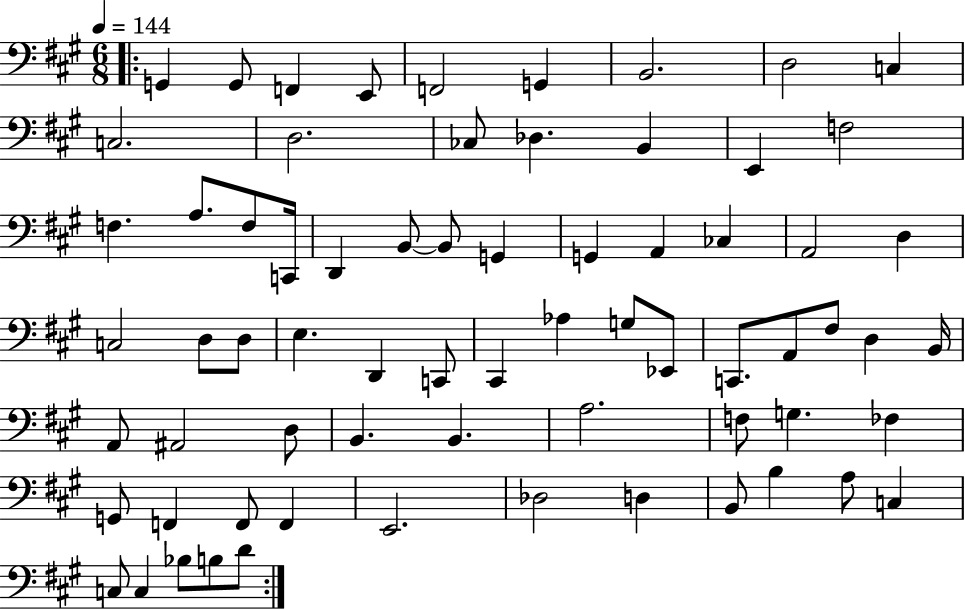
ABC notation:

X:1
T:
M:6/8
L:1/8
Q:1/4=144
K:A clef=bass
|: =G,,2 =G,, =F,,2 E,, | =F,,4 =G,,2 | B,,6 | D,4 =C,2 |
=C,6 | D,6 | _C, _D,3 B,,2 | E,,2 =F,4 |
=F,3 A,3/2 =F, =C,,/2 | D,,2 B,,- B,, =G,,2 | =G,,2 A,,2 _C,2 | A,,4 D,2 |
=C,4 D, D, | E,3 D,,2 =C,, | C,,2 _A,2 =G, _E,, | =C,,3/2 A,, F, D,2 B,,/2 |
A,, ^A,,4 D, | B,,3 B,,3 | A,6 | =F, =G,3 _F,2 |
=G,, =F,,2 =F,, =F,,2 | E,,6 | _D,4 =D,2 | B,, B,2 A, =C,2 |
=C, =C,2 _B, =B, D :|